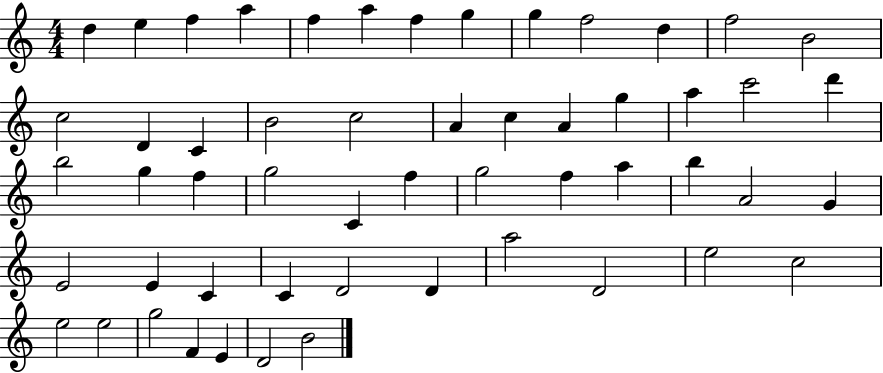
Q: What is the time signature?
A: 4/4